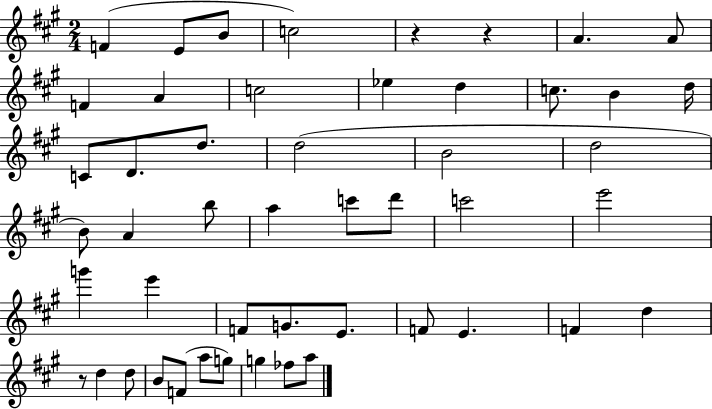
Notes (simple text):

F4/q E4/e B4/e C5/h R/q R/q A4/q. A4/e F4/q A4/q C5/h Eb5/q D5/q C5/e. B4/q D5/s C4/e D4/e. D5/e. D5/h B4/h D5/h B4/e A4/q B5/e A5/q C6/e D6/e C6/h E6/h G6/q E6/q F4/e G4/e. E4/e. F4/e E4/q. F4/q D5/q R/e D5/q D5/e B4/e F4/e A5/e G5/e G5/q Fb5/e A5/e